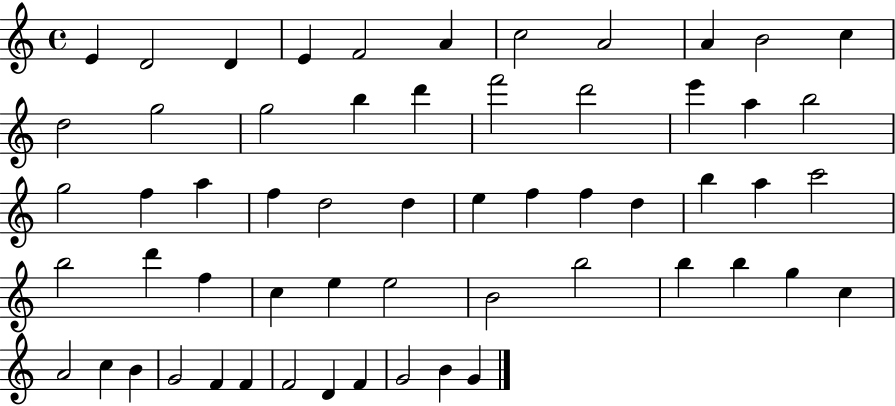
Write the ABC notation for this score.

X:1
T:
M:C
L:1/8
K:C
E2 D4 D2 | E2 F4 A2 | c4 A4 | A2 B4 c2 |
d4 g4 | g4 b2 d'2 | f'4 d'4 | e'2 a2 b4 |
g4 f2 a2 | f2 d4 d2 | e2 f2 f2 d2 | b2 a2 c'4 |
b4 d'2 f2 | c2 e2 e4 | B4 b4 | b2 b2 g2 c2 |
A4 c2 B2 | G4 F2 F2 | F4 D2 F2 | G4 B2 G2 |]